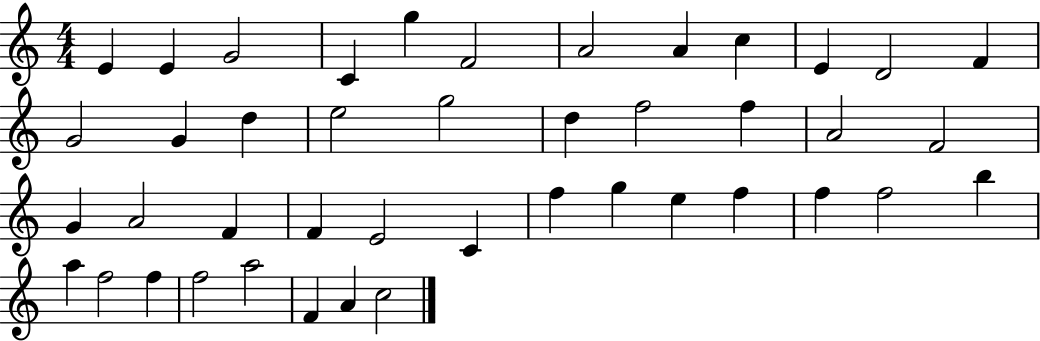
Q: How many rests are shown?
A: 0